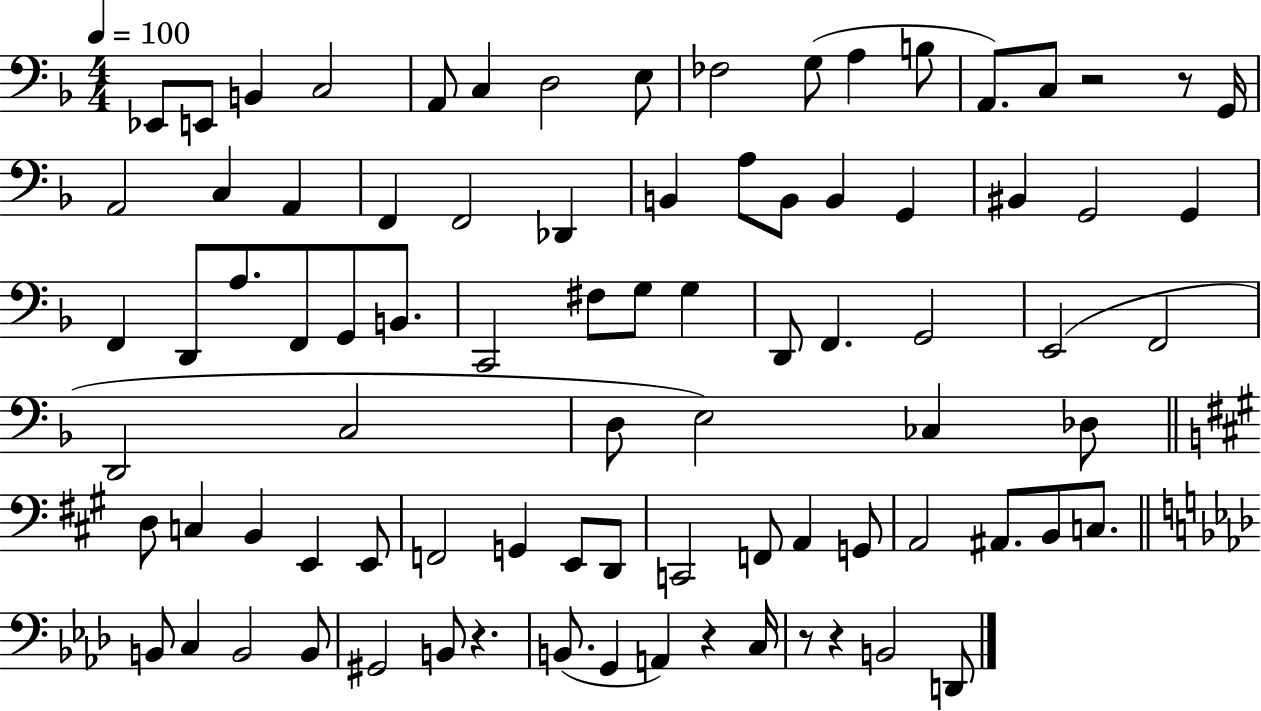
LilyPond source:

{
  \clef bass
  \numericTimeSignature
  \time 4/4
  \key f \major
  \tempo 4 = 100
  ees,8 e,8 b,4 c2 | a,8 c4 d2 e8 | fes2 g8( a4 b8 | a,8.) c8 r2 r8 g,16 | \break a,2 c4 a,4 | f,4 f,2 des,4 | b,4 a8 b,8 b,4 g,4 | bis,4 g,2 g,4 | \break f,4 d,8 a8. f,8 g,8 b,8. | c,2 fis8 g8 g4 | d,8 f,4. g,2 | e,2( f,2 | \break d,2 c2 | d8 e2) ces4 des8 | \bar "||" \break \key a \major d8 c4 b,4 e,4 e,8 | f,2 g,4 e,8 d,8 | c,2 f,8 a,4 g,8 | a,2 ais,8. b,8 c8. | \break \bar "||" \break \key aes \major b,8 c4 b,2 b,8 | gis,2 b,8 r4. | b,8.( g,4 a,4) r4 c16 | r8 r4 b,2 d,8 | \break \bar "|."
}